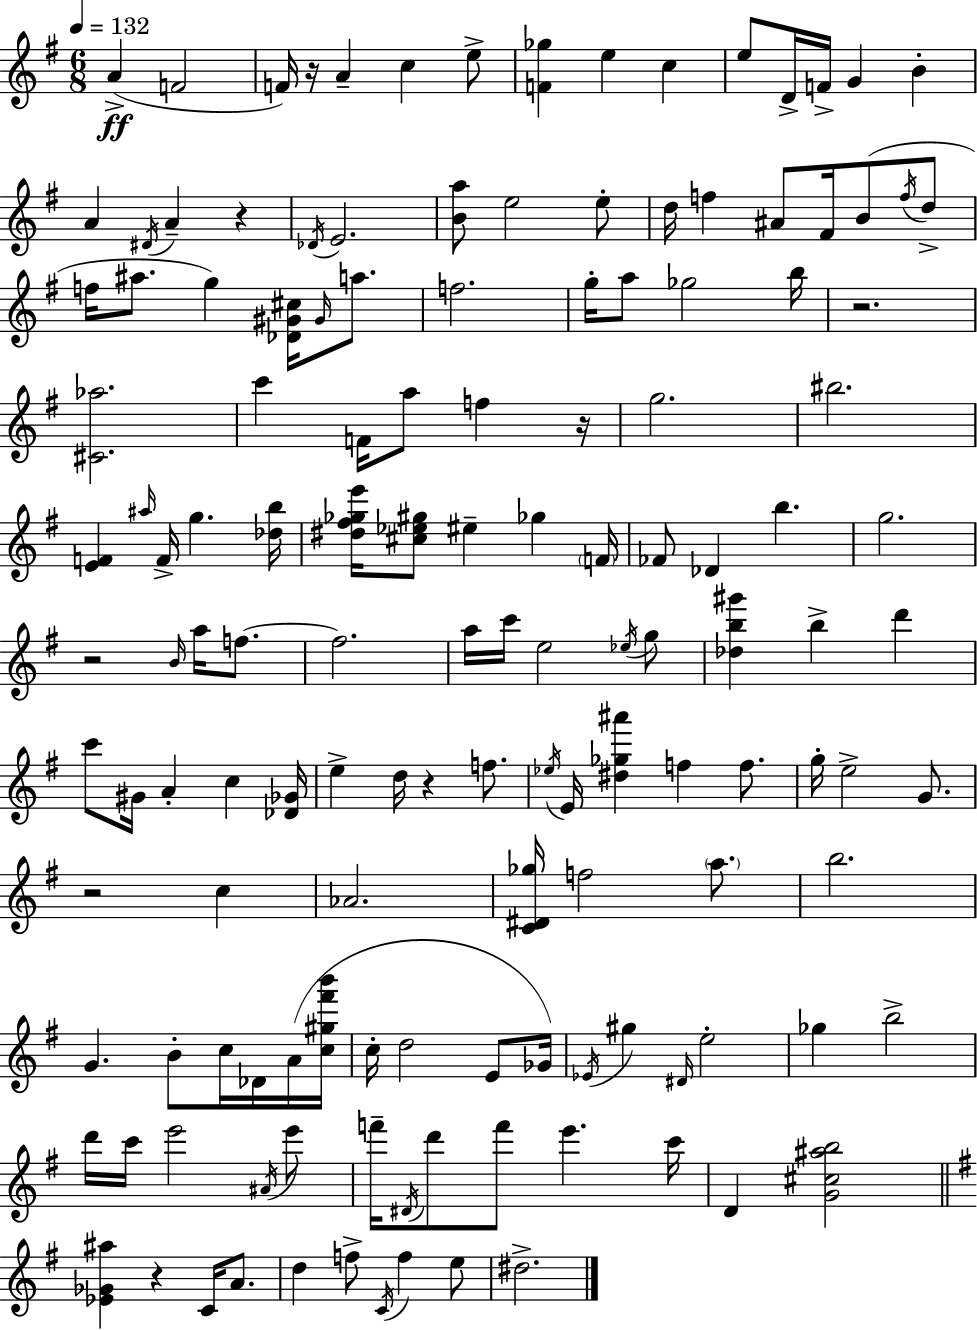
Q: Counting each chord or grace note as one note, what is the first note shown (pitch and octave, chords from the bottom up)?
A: A4